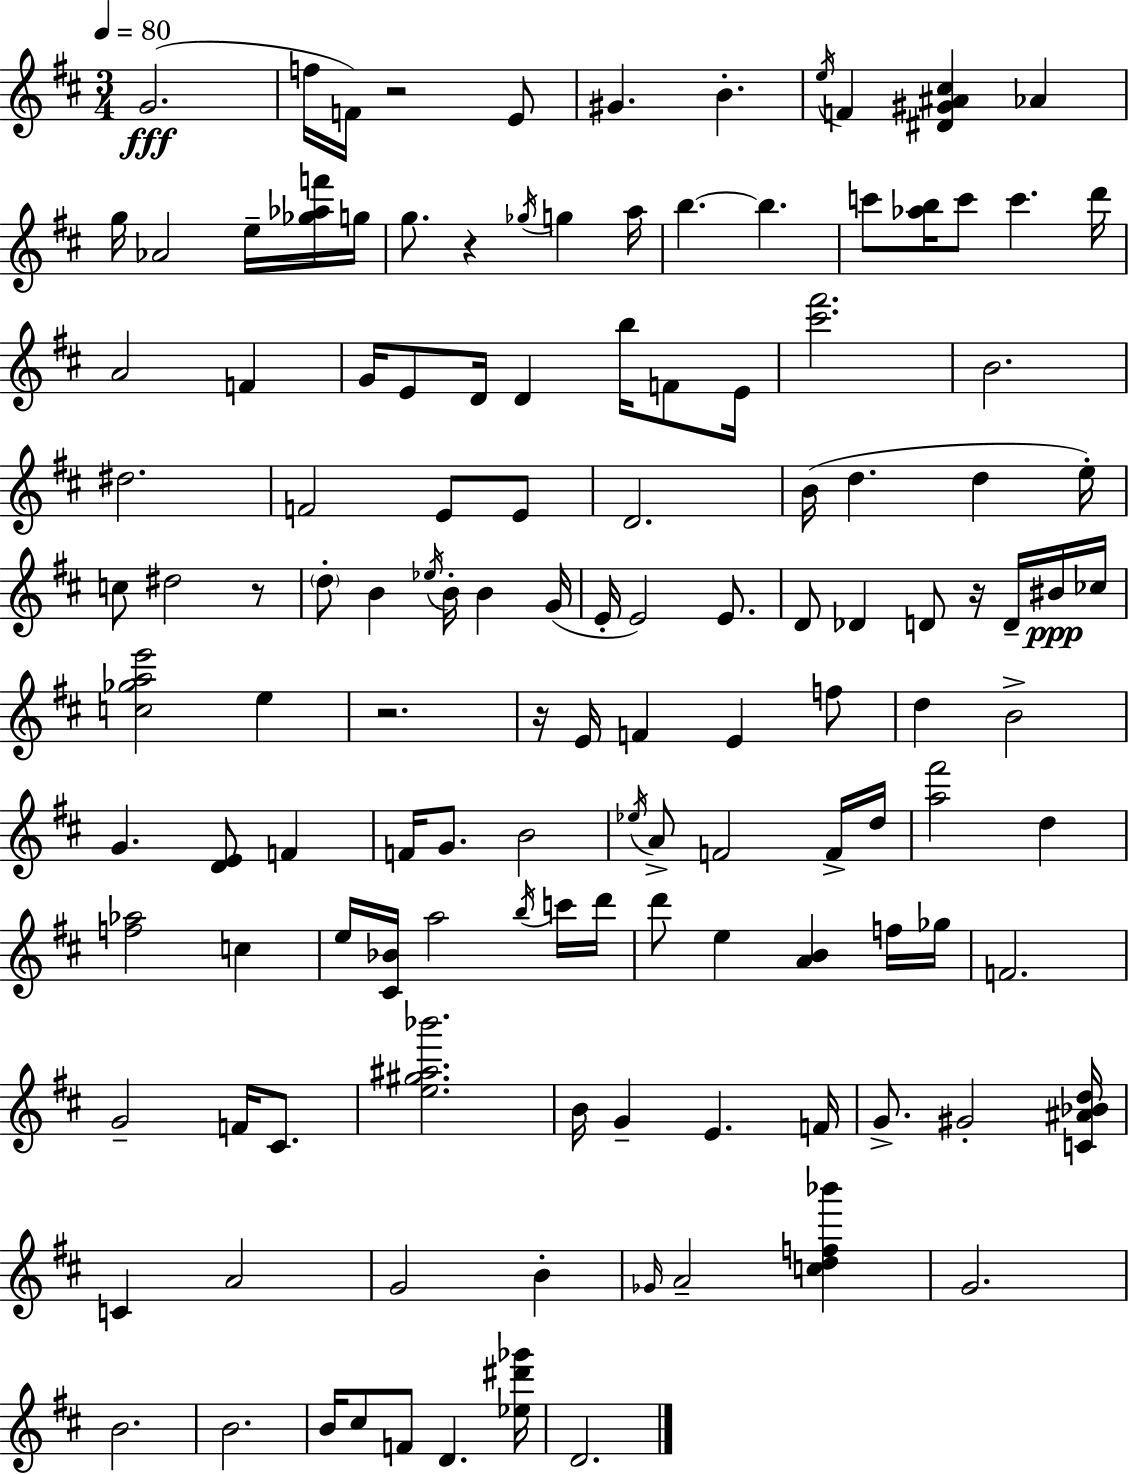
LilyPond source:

{
  \clef treble
  \numericTimeSignature
  \time 3/4
  \key d \major
  \tempo 4 = 80
  g'2.(\fff | f''16 f'16) r2 e'8 | gis'4. b'4.-. | \acciaccatura { e''16 } f'4 <dis' gis' ais' cis''>4 aes'4 | \break g''16 aes'2 e''16-- <ges'' aes'' f'''>16 g''16 | g''8. r4 \acciaccatura { ges''16 } g''4 a''16 | b''4.~ b''4. | c'''8 <aes'' b''>16 c'''8 c'''4. d'''16 | \break a'2 f'4 | g'16 e'8 d'16 d'4 b''16 f'8 e'16 | <cis''' fis'''>2. | b'2. | \break dis''2. | f'2 e'8 e'8 | d'2. | b'16( d''4. d''4 e''16-.) | \break c''8 dis''2 r8 | \parenthesize d''8-. b'4 \acciaccatura { ees''16 } b'16-. b'4 g'16( | e'16-. e'2) e'8. | d'8 des'4 d'8 r16 d'16-- bis'16\ppp ces''16 | \break <c'' ges'' a'' e'''>2 e''4 | r2. | r16 e'16 f'4 e'4 f''8 | d''4 b'2-> | \break g'4. <d' e'>8 f'4 | f'16 g'8. b'2 | \acciaccatura { ees''16 } a'8-> f'2 f'16-> d''16 | <a'' fis'''>2 d''4 | \break <f'' aes''>2 c''4 | e''16 <cis' bes'>16 a''2 \acciaccatura { b''16 } c'''16 d'''16 | d'''8 e''4 <a' b'>4 f''16 ges''16 | f'2. | \break g'2-- f'16 cis'8. | <e'' gis'' ais'' bes'''>2. | b'16 g'4-- e'4. f'16 | g'8.-> gis'2-. <c' ais' bes' d''>16 | \break c'4 a'2 | g'2 b'4-. | \grace { ges'16 } a'2-- <c'' d'' f'' bes'''>4 | g'2. | \break b'2. | b'2. | b'16 cis''8 f'8 d'4. <ees'' dis''' ges'''>16 | d'2. | \break \bar "|."
}